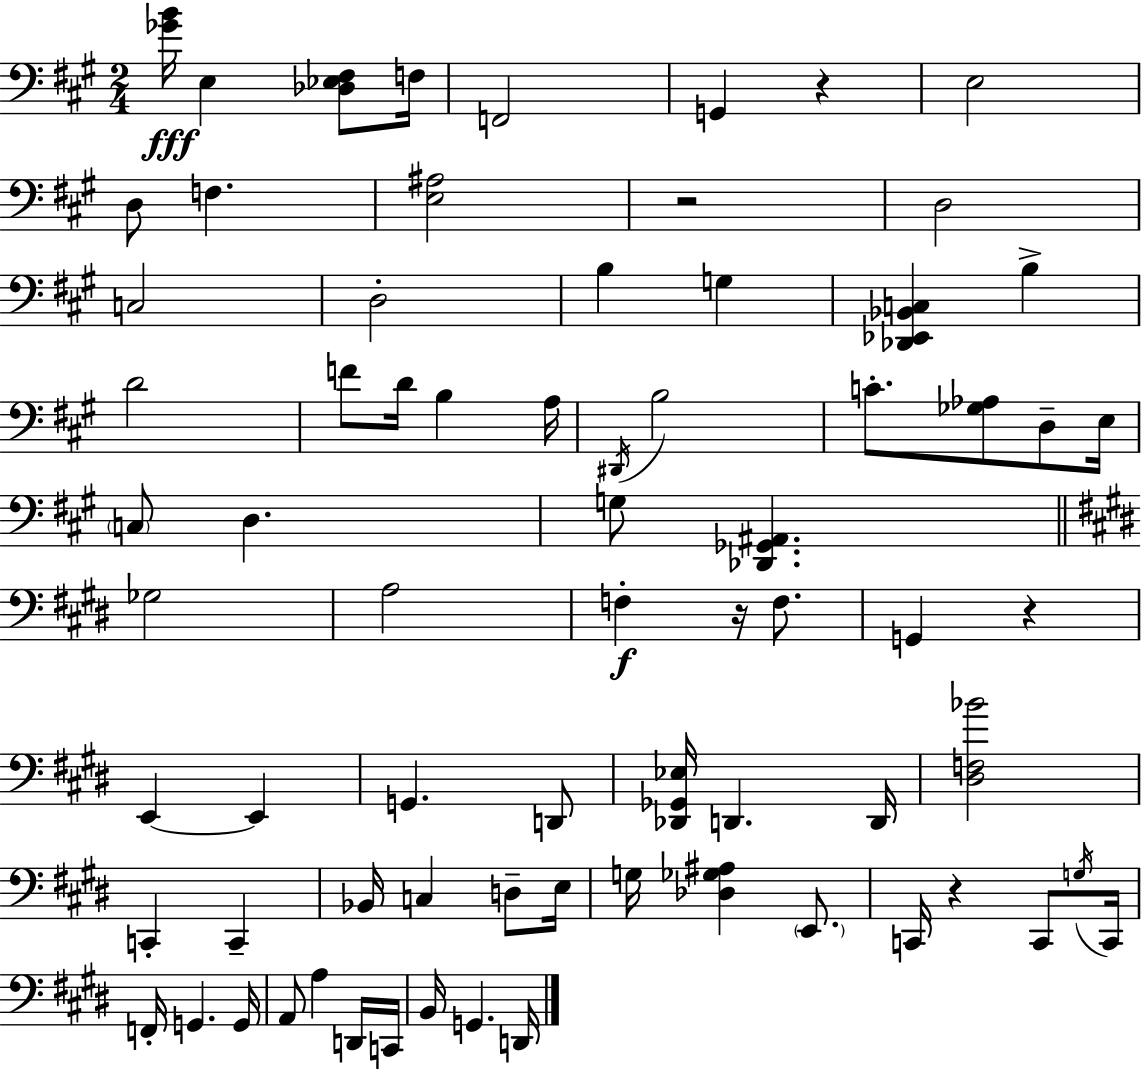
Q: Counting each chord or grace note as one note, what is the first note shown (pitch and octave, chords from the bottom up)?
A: [Gb4,B4]